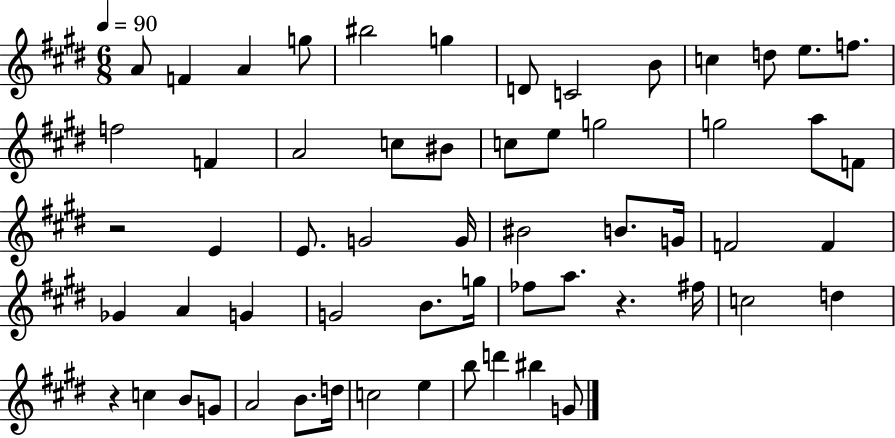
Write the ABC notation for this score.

X:1
T:
M:6/8
L:1/8
Q:1/4=90
K:E
A =F2 A2 =g | ^b4 =g2 | =D =C4 B | =c2 =d e3/2 =f3/2 |
=f4 =F2 | A4 =c ^B | =c e =g4 | =g4 a =F |
z4 E2 | E3/2 =G4 =G/2 | ^B4 =B3/2 =G/2 | =F4 =F2 |
_G2 A2 =G2 | =G4 B3/2 =g/2 | _f a3/2 z3 ^f/2 | =c4 =d2 |
z2 =c2 B =G | A4 B3/2 =d/2 | =c4 e2 | b =d'2 ^b2 =G |]